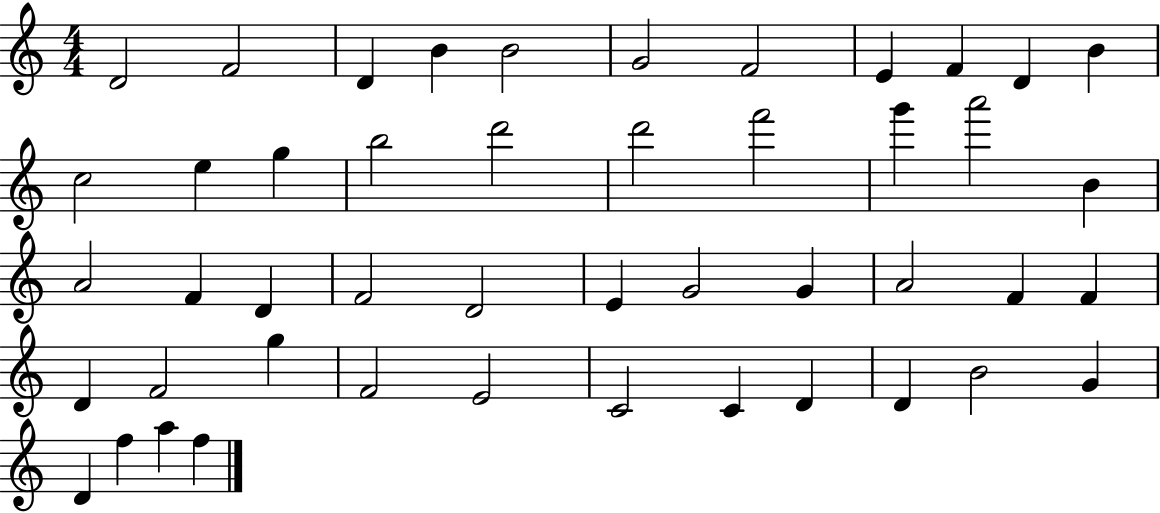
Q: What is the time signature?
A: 4/4